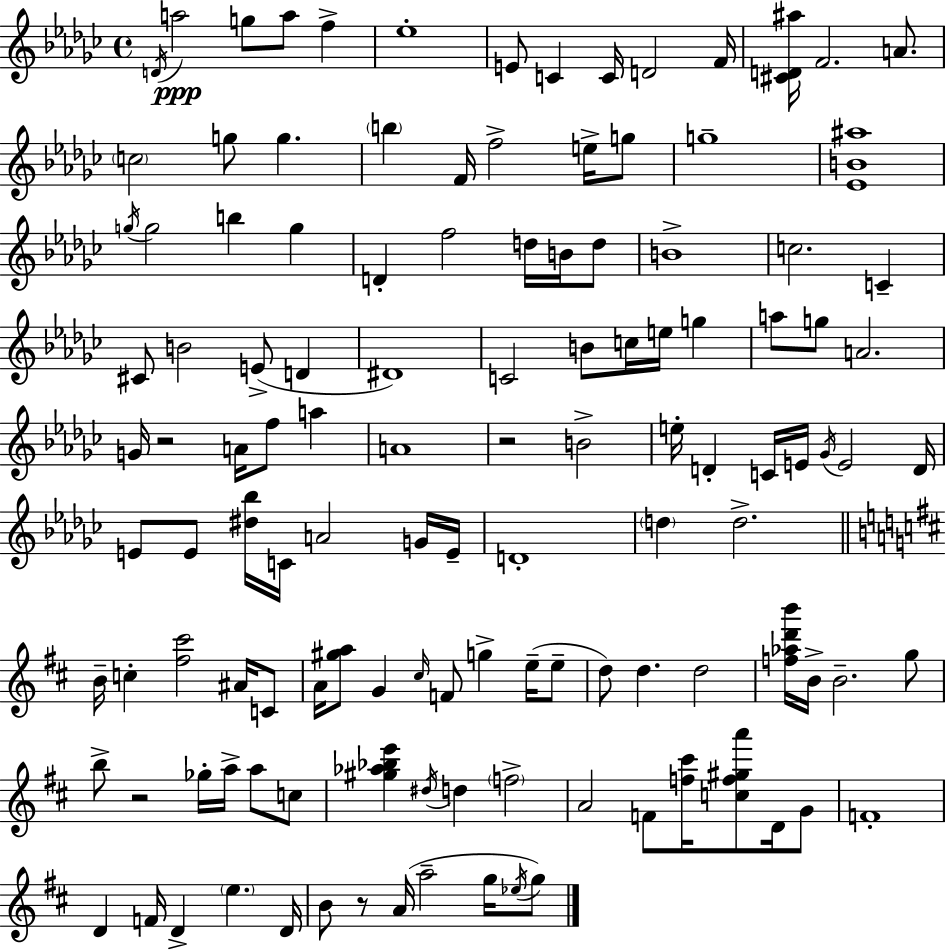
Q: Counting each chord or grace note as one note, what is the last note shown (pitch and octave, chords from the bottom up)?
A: G5